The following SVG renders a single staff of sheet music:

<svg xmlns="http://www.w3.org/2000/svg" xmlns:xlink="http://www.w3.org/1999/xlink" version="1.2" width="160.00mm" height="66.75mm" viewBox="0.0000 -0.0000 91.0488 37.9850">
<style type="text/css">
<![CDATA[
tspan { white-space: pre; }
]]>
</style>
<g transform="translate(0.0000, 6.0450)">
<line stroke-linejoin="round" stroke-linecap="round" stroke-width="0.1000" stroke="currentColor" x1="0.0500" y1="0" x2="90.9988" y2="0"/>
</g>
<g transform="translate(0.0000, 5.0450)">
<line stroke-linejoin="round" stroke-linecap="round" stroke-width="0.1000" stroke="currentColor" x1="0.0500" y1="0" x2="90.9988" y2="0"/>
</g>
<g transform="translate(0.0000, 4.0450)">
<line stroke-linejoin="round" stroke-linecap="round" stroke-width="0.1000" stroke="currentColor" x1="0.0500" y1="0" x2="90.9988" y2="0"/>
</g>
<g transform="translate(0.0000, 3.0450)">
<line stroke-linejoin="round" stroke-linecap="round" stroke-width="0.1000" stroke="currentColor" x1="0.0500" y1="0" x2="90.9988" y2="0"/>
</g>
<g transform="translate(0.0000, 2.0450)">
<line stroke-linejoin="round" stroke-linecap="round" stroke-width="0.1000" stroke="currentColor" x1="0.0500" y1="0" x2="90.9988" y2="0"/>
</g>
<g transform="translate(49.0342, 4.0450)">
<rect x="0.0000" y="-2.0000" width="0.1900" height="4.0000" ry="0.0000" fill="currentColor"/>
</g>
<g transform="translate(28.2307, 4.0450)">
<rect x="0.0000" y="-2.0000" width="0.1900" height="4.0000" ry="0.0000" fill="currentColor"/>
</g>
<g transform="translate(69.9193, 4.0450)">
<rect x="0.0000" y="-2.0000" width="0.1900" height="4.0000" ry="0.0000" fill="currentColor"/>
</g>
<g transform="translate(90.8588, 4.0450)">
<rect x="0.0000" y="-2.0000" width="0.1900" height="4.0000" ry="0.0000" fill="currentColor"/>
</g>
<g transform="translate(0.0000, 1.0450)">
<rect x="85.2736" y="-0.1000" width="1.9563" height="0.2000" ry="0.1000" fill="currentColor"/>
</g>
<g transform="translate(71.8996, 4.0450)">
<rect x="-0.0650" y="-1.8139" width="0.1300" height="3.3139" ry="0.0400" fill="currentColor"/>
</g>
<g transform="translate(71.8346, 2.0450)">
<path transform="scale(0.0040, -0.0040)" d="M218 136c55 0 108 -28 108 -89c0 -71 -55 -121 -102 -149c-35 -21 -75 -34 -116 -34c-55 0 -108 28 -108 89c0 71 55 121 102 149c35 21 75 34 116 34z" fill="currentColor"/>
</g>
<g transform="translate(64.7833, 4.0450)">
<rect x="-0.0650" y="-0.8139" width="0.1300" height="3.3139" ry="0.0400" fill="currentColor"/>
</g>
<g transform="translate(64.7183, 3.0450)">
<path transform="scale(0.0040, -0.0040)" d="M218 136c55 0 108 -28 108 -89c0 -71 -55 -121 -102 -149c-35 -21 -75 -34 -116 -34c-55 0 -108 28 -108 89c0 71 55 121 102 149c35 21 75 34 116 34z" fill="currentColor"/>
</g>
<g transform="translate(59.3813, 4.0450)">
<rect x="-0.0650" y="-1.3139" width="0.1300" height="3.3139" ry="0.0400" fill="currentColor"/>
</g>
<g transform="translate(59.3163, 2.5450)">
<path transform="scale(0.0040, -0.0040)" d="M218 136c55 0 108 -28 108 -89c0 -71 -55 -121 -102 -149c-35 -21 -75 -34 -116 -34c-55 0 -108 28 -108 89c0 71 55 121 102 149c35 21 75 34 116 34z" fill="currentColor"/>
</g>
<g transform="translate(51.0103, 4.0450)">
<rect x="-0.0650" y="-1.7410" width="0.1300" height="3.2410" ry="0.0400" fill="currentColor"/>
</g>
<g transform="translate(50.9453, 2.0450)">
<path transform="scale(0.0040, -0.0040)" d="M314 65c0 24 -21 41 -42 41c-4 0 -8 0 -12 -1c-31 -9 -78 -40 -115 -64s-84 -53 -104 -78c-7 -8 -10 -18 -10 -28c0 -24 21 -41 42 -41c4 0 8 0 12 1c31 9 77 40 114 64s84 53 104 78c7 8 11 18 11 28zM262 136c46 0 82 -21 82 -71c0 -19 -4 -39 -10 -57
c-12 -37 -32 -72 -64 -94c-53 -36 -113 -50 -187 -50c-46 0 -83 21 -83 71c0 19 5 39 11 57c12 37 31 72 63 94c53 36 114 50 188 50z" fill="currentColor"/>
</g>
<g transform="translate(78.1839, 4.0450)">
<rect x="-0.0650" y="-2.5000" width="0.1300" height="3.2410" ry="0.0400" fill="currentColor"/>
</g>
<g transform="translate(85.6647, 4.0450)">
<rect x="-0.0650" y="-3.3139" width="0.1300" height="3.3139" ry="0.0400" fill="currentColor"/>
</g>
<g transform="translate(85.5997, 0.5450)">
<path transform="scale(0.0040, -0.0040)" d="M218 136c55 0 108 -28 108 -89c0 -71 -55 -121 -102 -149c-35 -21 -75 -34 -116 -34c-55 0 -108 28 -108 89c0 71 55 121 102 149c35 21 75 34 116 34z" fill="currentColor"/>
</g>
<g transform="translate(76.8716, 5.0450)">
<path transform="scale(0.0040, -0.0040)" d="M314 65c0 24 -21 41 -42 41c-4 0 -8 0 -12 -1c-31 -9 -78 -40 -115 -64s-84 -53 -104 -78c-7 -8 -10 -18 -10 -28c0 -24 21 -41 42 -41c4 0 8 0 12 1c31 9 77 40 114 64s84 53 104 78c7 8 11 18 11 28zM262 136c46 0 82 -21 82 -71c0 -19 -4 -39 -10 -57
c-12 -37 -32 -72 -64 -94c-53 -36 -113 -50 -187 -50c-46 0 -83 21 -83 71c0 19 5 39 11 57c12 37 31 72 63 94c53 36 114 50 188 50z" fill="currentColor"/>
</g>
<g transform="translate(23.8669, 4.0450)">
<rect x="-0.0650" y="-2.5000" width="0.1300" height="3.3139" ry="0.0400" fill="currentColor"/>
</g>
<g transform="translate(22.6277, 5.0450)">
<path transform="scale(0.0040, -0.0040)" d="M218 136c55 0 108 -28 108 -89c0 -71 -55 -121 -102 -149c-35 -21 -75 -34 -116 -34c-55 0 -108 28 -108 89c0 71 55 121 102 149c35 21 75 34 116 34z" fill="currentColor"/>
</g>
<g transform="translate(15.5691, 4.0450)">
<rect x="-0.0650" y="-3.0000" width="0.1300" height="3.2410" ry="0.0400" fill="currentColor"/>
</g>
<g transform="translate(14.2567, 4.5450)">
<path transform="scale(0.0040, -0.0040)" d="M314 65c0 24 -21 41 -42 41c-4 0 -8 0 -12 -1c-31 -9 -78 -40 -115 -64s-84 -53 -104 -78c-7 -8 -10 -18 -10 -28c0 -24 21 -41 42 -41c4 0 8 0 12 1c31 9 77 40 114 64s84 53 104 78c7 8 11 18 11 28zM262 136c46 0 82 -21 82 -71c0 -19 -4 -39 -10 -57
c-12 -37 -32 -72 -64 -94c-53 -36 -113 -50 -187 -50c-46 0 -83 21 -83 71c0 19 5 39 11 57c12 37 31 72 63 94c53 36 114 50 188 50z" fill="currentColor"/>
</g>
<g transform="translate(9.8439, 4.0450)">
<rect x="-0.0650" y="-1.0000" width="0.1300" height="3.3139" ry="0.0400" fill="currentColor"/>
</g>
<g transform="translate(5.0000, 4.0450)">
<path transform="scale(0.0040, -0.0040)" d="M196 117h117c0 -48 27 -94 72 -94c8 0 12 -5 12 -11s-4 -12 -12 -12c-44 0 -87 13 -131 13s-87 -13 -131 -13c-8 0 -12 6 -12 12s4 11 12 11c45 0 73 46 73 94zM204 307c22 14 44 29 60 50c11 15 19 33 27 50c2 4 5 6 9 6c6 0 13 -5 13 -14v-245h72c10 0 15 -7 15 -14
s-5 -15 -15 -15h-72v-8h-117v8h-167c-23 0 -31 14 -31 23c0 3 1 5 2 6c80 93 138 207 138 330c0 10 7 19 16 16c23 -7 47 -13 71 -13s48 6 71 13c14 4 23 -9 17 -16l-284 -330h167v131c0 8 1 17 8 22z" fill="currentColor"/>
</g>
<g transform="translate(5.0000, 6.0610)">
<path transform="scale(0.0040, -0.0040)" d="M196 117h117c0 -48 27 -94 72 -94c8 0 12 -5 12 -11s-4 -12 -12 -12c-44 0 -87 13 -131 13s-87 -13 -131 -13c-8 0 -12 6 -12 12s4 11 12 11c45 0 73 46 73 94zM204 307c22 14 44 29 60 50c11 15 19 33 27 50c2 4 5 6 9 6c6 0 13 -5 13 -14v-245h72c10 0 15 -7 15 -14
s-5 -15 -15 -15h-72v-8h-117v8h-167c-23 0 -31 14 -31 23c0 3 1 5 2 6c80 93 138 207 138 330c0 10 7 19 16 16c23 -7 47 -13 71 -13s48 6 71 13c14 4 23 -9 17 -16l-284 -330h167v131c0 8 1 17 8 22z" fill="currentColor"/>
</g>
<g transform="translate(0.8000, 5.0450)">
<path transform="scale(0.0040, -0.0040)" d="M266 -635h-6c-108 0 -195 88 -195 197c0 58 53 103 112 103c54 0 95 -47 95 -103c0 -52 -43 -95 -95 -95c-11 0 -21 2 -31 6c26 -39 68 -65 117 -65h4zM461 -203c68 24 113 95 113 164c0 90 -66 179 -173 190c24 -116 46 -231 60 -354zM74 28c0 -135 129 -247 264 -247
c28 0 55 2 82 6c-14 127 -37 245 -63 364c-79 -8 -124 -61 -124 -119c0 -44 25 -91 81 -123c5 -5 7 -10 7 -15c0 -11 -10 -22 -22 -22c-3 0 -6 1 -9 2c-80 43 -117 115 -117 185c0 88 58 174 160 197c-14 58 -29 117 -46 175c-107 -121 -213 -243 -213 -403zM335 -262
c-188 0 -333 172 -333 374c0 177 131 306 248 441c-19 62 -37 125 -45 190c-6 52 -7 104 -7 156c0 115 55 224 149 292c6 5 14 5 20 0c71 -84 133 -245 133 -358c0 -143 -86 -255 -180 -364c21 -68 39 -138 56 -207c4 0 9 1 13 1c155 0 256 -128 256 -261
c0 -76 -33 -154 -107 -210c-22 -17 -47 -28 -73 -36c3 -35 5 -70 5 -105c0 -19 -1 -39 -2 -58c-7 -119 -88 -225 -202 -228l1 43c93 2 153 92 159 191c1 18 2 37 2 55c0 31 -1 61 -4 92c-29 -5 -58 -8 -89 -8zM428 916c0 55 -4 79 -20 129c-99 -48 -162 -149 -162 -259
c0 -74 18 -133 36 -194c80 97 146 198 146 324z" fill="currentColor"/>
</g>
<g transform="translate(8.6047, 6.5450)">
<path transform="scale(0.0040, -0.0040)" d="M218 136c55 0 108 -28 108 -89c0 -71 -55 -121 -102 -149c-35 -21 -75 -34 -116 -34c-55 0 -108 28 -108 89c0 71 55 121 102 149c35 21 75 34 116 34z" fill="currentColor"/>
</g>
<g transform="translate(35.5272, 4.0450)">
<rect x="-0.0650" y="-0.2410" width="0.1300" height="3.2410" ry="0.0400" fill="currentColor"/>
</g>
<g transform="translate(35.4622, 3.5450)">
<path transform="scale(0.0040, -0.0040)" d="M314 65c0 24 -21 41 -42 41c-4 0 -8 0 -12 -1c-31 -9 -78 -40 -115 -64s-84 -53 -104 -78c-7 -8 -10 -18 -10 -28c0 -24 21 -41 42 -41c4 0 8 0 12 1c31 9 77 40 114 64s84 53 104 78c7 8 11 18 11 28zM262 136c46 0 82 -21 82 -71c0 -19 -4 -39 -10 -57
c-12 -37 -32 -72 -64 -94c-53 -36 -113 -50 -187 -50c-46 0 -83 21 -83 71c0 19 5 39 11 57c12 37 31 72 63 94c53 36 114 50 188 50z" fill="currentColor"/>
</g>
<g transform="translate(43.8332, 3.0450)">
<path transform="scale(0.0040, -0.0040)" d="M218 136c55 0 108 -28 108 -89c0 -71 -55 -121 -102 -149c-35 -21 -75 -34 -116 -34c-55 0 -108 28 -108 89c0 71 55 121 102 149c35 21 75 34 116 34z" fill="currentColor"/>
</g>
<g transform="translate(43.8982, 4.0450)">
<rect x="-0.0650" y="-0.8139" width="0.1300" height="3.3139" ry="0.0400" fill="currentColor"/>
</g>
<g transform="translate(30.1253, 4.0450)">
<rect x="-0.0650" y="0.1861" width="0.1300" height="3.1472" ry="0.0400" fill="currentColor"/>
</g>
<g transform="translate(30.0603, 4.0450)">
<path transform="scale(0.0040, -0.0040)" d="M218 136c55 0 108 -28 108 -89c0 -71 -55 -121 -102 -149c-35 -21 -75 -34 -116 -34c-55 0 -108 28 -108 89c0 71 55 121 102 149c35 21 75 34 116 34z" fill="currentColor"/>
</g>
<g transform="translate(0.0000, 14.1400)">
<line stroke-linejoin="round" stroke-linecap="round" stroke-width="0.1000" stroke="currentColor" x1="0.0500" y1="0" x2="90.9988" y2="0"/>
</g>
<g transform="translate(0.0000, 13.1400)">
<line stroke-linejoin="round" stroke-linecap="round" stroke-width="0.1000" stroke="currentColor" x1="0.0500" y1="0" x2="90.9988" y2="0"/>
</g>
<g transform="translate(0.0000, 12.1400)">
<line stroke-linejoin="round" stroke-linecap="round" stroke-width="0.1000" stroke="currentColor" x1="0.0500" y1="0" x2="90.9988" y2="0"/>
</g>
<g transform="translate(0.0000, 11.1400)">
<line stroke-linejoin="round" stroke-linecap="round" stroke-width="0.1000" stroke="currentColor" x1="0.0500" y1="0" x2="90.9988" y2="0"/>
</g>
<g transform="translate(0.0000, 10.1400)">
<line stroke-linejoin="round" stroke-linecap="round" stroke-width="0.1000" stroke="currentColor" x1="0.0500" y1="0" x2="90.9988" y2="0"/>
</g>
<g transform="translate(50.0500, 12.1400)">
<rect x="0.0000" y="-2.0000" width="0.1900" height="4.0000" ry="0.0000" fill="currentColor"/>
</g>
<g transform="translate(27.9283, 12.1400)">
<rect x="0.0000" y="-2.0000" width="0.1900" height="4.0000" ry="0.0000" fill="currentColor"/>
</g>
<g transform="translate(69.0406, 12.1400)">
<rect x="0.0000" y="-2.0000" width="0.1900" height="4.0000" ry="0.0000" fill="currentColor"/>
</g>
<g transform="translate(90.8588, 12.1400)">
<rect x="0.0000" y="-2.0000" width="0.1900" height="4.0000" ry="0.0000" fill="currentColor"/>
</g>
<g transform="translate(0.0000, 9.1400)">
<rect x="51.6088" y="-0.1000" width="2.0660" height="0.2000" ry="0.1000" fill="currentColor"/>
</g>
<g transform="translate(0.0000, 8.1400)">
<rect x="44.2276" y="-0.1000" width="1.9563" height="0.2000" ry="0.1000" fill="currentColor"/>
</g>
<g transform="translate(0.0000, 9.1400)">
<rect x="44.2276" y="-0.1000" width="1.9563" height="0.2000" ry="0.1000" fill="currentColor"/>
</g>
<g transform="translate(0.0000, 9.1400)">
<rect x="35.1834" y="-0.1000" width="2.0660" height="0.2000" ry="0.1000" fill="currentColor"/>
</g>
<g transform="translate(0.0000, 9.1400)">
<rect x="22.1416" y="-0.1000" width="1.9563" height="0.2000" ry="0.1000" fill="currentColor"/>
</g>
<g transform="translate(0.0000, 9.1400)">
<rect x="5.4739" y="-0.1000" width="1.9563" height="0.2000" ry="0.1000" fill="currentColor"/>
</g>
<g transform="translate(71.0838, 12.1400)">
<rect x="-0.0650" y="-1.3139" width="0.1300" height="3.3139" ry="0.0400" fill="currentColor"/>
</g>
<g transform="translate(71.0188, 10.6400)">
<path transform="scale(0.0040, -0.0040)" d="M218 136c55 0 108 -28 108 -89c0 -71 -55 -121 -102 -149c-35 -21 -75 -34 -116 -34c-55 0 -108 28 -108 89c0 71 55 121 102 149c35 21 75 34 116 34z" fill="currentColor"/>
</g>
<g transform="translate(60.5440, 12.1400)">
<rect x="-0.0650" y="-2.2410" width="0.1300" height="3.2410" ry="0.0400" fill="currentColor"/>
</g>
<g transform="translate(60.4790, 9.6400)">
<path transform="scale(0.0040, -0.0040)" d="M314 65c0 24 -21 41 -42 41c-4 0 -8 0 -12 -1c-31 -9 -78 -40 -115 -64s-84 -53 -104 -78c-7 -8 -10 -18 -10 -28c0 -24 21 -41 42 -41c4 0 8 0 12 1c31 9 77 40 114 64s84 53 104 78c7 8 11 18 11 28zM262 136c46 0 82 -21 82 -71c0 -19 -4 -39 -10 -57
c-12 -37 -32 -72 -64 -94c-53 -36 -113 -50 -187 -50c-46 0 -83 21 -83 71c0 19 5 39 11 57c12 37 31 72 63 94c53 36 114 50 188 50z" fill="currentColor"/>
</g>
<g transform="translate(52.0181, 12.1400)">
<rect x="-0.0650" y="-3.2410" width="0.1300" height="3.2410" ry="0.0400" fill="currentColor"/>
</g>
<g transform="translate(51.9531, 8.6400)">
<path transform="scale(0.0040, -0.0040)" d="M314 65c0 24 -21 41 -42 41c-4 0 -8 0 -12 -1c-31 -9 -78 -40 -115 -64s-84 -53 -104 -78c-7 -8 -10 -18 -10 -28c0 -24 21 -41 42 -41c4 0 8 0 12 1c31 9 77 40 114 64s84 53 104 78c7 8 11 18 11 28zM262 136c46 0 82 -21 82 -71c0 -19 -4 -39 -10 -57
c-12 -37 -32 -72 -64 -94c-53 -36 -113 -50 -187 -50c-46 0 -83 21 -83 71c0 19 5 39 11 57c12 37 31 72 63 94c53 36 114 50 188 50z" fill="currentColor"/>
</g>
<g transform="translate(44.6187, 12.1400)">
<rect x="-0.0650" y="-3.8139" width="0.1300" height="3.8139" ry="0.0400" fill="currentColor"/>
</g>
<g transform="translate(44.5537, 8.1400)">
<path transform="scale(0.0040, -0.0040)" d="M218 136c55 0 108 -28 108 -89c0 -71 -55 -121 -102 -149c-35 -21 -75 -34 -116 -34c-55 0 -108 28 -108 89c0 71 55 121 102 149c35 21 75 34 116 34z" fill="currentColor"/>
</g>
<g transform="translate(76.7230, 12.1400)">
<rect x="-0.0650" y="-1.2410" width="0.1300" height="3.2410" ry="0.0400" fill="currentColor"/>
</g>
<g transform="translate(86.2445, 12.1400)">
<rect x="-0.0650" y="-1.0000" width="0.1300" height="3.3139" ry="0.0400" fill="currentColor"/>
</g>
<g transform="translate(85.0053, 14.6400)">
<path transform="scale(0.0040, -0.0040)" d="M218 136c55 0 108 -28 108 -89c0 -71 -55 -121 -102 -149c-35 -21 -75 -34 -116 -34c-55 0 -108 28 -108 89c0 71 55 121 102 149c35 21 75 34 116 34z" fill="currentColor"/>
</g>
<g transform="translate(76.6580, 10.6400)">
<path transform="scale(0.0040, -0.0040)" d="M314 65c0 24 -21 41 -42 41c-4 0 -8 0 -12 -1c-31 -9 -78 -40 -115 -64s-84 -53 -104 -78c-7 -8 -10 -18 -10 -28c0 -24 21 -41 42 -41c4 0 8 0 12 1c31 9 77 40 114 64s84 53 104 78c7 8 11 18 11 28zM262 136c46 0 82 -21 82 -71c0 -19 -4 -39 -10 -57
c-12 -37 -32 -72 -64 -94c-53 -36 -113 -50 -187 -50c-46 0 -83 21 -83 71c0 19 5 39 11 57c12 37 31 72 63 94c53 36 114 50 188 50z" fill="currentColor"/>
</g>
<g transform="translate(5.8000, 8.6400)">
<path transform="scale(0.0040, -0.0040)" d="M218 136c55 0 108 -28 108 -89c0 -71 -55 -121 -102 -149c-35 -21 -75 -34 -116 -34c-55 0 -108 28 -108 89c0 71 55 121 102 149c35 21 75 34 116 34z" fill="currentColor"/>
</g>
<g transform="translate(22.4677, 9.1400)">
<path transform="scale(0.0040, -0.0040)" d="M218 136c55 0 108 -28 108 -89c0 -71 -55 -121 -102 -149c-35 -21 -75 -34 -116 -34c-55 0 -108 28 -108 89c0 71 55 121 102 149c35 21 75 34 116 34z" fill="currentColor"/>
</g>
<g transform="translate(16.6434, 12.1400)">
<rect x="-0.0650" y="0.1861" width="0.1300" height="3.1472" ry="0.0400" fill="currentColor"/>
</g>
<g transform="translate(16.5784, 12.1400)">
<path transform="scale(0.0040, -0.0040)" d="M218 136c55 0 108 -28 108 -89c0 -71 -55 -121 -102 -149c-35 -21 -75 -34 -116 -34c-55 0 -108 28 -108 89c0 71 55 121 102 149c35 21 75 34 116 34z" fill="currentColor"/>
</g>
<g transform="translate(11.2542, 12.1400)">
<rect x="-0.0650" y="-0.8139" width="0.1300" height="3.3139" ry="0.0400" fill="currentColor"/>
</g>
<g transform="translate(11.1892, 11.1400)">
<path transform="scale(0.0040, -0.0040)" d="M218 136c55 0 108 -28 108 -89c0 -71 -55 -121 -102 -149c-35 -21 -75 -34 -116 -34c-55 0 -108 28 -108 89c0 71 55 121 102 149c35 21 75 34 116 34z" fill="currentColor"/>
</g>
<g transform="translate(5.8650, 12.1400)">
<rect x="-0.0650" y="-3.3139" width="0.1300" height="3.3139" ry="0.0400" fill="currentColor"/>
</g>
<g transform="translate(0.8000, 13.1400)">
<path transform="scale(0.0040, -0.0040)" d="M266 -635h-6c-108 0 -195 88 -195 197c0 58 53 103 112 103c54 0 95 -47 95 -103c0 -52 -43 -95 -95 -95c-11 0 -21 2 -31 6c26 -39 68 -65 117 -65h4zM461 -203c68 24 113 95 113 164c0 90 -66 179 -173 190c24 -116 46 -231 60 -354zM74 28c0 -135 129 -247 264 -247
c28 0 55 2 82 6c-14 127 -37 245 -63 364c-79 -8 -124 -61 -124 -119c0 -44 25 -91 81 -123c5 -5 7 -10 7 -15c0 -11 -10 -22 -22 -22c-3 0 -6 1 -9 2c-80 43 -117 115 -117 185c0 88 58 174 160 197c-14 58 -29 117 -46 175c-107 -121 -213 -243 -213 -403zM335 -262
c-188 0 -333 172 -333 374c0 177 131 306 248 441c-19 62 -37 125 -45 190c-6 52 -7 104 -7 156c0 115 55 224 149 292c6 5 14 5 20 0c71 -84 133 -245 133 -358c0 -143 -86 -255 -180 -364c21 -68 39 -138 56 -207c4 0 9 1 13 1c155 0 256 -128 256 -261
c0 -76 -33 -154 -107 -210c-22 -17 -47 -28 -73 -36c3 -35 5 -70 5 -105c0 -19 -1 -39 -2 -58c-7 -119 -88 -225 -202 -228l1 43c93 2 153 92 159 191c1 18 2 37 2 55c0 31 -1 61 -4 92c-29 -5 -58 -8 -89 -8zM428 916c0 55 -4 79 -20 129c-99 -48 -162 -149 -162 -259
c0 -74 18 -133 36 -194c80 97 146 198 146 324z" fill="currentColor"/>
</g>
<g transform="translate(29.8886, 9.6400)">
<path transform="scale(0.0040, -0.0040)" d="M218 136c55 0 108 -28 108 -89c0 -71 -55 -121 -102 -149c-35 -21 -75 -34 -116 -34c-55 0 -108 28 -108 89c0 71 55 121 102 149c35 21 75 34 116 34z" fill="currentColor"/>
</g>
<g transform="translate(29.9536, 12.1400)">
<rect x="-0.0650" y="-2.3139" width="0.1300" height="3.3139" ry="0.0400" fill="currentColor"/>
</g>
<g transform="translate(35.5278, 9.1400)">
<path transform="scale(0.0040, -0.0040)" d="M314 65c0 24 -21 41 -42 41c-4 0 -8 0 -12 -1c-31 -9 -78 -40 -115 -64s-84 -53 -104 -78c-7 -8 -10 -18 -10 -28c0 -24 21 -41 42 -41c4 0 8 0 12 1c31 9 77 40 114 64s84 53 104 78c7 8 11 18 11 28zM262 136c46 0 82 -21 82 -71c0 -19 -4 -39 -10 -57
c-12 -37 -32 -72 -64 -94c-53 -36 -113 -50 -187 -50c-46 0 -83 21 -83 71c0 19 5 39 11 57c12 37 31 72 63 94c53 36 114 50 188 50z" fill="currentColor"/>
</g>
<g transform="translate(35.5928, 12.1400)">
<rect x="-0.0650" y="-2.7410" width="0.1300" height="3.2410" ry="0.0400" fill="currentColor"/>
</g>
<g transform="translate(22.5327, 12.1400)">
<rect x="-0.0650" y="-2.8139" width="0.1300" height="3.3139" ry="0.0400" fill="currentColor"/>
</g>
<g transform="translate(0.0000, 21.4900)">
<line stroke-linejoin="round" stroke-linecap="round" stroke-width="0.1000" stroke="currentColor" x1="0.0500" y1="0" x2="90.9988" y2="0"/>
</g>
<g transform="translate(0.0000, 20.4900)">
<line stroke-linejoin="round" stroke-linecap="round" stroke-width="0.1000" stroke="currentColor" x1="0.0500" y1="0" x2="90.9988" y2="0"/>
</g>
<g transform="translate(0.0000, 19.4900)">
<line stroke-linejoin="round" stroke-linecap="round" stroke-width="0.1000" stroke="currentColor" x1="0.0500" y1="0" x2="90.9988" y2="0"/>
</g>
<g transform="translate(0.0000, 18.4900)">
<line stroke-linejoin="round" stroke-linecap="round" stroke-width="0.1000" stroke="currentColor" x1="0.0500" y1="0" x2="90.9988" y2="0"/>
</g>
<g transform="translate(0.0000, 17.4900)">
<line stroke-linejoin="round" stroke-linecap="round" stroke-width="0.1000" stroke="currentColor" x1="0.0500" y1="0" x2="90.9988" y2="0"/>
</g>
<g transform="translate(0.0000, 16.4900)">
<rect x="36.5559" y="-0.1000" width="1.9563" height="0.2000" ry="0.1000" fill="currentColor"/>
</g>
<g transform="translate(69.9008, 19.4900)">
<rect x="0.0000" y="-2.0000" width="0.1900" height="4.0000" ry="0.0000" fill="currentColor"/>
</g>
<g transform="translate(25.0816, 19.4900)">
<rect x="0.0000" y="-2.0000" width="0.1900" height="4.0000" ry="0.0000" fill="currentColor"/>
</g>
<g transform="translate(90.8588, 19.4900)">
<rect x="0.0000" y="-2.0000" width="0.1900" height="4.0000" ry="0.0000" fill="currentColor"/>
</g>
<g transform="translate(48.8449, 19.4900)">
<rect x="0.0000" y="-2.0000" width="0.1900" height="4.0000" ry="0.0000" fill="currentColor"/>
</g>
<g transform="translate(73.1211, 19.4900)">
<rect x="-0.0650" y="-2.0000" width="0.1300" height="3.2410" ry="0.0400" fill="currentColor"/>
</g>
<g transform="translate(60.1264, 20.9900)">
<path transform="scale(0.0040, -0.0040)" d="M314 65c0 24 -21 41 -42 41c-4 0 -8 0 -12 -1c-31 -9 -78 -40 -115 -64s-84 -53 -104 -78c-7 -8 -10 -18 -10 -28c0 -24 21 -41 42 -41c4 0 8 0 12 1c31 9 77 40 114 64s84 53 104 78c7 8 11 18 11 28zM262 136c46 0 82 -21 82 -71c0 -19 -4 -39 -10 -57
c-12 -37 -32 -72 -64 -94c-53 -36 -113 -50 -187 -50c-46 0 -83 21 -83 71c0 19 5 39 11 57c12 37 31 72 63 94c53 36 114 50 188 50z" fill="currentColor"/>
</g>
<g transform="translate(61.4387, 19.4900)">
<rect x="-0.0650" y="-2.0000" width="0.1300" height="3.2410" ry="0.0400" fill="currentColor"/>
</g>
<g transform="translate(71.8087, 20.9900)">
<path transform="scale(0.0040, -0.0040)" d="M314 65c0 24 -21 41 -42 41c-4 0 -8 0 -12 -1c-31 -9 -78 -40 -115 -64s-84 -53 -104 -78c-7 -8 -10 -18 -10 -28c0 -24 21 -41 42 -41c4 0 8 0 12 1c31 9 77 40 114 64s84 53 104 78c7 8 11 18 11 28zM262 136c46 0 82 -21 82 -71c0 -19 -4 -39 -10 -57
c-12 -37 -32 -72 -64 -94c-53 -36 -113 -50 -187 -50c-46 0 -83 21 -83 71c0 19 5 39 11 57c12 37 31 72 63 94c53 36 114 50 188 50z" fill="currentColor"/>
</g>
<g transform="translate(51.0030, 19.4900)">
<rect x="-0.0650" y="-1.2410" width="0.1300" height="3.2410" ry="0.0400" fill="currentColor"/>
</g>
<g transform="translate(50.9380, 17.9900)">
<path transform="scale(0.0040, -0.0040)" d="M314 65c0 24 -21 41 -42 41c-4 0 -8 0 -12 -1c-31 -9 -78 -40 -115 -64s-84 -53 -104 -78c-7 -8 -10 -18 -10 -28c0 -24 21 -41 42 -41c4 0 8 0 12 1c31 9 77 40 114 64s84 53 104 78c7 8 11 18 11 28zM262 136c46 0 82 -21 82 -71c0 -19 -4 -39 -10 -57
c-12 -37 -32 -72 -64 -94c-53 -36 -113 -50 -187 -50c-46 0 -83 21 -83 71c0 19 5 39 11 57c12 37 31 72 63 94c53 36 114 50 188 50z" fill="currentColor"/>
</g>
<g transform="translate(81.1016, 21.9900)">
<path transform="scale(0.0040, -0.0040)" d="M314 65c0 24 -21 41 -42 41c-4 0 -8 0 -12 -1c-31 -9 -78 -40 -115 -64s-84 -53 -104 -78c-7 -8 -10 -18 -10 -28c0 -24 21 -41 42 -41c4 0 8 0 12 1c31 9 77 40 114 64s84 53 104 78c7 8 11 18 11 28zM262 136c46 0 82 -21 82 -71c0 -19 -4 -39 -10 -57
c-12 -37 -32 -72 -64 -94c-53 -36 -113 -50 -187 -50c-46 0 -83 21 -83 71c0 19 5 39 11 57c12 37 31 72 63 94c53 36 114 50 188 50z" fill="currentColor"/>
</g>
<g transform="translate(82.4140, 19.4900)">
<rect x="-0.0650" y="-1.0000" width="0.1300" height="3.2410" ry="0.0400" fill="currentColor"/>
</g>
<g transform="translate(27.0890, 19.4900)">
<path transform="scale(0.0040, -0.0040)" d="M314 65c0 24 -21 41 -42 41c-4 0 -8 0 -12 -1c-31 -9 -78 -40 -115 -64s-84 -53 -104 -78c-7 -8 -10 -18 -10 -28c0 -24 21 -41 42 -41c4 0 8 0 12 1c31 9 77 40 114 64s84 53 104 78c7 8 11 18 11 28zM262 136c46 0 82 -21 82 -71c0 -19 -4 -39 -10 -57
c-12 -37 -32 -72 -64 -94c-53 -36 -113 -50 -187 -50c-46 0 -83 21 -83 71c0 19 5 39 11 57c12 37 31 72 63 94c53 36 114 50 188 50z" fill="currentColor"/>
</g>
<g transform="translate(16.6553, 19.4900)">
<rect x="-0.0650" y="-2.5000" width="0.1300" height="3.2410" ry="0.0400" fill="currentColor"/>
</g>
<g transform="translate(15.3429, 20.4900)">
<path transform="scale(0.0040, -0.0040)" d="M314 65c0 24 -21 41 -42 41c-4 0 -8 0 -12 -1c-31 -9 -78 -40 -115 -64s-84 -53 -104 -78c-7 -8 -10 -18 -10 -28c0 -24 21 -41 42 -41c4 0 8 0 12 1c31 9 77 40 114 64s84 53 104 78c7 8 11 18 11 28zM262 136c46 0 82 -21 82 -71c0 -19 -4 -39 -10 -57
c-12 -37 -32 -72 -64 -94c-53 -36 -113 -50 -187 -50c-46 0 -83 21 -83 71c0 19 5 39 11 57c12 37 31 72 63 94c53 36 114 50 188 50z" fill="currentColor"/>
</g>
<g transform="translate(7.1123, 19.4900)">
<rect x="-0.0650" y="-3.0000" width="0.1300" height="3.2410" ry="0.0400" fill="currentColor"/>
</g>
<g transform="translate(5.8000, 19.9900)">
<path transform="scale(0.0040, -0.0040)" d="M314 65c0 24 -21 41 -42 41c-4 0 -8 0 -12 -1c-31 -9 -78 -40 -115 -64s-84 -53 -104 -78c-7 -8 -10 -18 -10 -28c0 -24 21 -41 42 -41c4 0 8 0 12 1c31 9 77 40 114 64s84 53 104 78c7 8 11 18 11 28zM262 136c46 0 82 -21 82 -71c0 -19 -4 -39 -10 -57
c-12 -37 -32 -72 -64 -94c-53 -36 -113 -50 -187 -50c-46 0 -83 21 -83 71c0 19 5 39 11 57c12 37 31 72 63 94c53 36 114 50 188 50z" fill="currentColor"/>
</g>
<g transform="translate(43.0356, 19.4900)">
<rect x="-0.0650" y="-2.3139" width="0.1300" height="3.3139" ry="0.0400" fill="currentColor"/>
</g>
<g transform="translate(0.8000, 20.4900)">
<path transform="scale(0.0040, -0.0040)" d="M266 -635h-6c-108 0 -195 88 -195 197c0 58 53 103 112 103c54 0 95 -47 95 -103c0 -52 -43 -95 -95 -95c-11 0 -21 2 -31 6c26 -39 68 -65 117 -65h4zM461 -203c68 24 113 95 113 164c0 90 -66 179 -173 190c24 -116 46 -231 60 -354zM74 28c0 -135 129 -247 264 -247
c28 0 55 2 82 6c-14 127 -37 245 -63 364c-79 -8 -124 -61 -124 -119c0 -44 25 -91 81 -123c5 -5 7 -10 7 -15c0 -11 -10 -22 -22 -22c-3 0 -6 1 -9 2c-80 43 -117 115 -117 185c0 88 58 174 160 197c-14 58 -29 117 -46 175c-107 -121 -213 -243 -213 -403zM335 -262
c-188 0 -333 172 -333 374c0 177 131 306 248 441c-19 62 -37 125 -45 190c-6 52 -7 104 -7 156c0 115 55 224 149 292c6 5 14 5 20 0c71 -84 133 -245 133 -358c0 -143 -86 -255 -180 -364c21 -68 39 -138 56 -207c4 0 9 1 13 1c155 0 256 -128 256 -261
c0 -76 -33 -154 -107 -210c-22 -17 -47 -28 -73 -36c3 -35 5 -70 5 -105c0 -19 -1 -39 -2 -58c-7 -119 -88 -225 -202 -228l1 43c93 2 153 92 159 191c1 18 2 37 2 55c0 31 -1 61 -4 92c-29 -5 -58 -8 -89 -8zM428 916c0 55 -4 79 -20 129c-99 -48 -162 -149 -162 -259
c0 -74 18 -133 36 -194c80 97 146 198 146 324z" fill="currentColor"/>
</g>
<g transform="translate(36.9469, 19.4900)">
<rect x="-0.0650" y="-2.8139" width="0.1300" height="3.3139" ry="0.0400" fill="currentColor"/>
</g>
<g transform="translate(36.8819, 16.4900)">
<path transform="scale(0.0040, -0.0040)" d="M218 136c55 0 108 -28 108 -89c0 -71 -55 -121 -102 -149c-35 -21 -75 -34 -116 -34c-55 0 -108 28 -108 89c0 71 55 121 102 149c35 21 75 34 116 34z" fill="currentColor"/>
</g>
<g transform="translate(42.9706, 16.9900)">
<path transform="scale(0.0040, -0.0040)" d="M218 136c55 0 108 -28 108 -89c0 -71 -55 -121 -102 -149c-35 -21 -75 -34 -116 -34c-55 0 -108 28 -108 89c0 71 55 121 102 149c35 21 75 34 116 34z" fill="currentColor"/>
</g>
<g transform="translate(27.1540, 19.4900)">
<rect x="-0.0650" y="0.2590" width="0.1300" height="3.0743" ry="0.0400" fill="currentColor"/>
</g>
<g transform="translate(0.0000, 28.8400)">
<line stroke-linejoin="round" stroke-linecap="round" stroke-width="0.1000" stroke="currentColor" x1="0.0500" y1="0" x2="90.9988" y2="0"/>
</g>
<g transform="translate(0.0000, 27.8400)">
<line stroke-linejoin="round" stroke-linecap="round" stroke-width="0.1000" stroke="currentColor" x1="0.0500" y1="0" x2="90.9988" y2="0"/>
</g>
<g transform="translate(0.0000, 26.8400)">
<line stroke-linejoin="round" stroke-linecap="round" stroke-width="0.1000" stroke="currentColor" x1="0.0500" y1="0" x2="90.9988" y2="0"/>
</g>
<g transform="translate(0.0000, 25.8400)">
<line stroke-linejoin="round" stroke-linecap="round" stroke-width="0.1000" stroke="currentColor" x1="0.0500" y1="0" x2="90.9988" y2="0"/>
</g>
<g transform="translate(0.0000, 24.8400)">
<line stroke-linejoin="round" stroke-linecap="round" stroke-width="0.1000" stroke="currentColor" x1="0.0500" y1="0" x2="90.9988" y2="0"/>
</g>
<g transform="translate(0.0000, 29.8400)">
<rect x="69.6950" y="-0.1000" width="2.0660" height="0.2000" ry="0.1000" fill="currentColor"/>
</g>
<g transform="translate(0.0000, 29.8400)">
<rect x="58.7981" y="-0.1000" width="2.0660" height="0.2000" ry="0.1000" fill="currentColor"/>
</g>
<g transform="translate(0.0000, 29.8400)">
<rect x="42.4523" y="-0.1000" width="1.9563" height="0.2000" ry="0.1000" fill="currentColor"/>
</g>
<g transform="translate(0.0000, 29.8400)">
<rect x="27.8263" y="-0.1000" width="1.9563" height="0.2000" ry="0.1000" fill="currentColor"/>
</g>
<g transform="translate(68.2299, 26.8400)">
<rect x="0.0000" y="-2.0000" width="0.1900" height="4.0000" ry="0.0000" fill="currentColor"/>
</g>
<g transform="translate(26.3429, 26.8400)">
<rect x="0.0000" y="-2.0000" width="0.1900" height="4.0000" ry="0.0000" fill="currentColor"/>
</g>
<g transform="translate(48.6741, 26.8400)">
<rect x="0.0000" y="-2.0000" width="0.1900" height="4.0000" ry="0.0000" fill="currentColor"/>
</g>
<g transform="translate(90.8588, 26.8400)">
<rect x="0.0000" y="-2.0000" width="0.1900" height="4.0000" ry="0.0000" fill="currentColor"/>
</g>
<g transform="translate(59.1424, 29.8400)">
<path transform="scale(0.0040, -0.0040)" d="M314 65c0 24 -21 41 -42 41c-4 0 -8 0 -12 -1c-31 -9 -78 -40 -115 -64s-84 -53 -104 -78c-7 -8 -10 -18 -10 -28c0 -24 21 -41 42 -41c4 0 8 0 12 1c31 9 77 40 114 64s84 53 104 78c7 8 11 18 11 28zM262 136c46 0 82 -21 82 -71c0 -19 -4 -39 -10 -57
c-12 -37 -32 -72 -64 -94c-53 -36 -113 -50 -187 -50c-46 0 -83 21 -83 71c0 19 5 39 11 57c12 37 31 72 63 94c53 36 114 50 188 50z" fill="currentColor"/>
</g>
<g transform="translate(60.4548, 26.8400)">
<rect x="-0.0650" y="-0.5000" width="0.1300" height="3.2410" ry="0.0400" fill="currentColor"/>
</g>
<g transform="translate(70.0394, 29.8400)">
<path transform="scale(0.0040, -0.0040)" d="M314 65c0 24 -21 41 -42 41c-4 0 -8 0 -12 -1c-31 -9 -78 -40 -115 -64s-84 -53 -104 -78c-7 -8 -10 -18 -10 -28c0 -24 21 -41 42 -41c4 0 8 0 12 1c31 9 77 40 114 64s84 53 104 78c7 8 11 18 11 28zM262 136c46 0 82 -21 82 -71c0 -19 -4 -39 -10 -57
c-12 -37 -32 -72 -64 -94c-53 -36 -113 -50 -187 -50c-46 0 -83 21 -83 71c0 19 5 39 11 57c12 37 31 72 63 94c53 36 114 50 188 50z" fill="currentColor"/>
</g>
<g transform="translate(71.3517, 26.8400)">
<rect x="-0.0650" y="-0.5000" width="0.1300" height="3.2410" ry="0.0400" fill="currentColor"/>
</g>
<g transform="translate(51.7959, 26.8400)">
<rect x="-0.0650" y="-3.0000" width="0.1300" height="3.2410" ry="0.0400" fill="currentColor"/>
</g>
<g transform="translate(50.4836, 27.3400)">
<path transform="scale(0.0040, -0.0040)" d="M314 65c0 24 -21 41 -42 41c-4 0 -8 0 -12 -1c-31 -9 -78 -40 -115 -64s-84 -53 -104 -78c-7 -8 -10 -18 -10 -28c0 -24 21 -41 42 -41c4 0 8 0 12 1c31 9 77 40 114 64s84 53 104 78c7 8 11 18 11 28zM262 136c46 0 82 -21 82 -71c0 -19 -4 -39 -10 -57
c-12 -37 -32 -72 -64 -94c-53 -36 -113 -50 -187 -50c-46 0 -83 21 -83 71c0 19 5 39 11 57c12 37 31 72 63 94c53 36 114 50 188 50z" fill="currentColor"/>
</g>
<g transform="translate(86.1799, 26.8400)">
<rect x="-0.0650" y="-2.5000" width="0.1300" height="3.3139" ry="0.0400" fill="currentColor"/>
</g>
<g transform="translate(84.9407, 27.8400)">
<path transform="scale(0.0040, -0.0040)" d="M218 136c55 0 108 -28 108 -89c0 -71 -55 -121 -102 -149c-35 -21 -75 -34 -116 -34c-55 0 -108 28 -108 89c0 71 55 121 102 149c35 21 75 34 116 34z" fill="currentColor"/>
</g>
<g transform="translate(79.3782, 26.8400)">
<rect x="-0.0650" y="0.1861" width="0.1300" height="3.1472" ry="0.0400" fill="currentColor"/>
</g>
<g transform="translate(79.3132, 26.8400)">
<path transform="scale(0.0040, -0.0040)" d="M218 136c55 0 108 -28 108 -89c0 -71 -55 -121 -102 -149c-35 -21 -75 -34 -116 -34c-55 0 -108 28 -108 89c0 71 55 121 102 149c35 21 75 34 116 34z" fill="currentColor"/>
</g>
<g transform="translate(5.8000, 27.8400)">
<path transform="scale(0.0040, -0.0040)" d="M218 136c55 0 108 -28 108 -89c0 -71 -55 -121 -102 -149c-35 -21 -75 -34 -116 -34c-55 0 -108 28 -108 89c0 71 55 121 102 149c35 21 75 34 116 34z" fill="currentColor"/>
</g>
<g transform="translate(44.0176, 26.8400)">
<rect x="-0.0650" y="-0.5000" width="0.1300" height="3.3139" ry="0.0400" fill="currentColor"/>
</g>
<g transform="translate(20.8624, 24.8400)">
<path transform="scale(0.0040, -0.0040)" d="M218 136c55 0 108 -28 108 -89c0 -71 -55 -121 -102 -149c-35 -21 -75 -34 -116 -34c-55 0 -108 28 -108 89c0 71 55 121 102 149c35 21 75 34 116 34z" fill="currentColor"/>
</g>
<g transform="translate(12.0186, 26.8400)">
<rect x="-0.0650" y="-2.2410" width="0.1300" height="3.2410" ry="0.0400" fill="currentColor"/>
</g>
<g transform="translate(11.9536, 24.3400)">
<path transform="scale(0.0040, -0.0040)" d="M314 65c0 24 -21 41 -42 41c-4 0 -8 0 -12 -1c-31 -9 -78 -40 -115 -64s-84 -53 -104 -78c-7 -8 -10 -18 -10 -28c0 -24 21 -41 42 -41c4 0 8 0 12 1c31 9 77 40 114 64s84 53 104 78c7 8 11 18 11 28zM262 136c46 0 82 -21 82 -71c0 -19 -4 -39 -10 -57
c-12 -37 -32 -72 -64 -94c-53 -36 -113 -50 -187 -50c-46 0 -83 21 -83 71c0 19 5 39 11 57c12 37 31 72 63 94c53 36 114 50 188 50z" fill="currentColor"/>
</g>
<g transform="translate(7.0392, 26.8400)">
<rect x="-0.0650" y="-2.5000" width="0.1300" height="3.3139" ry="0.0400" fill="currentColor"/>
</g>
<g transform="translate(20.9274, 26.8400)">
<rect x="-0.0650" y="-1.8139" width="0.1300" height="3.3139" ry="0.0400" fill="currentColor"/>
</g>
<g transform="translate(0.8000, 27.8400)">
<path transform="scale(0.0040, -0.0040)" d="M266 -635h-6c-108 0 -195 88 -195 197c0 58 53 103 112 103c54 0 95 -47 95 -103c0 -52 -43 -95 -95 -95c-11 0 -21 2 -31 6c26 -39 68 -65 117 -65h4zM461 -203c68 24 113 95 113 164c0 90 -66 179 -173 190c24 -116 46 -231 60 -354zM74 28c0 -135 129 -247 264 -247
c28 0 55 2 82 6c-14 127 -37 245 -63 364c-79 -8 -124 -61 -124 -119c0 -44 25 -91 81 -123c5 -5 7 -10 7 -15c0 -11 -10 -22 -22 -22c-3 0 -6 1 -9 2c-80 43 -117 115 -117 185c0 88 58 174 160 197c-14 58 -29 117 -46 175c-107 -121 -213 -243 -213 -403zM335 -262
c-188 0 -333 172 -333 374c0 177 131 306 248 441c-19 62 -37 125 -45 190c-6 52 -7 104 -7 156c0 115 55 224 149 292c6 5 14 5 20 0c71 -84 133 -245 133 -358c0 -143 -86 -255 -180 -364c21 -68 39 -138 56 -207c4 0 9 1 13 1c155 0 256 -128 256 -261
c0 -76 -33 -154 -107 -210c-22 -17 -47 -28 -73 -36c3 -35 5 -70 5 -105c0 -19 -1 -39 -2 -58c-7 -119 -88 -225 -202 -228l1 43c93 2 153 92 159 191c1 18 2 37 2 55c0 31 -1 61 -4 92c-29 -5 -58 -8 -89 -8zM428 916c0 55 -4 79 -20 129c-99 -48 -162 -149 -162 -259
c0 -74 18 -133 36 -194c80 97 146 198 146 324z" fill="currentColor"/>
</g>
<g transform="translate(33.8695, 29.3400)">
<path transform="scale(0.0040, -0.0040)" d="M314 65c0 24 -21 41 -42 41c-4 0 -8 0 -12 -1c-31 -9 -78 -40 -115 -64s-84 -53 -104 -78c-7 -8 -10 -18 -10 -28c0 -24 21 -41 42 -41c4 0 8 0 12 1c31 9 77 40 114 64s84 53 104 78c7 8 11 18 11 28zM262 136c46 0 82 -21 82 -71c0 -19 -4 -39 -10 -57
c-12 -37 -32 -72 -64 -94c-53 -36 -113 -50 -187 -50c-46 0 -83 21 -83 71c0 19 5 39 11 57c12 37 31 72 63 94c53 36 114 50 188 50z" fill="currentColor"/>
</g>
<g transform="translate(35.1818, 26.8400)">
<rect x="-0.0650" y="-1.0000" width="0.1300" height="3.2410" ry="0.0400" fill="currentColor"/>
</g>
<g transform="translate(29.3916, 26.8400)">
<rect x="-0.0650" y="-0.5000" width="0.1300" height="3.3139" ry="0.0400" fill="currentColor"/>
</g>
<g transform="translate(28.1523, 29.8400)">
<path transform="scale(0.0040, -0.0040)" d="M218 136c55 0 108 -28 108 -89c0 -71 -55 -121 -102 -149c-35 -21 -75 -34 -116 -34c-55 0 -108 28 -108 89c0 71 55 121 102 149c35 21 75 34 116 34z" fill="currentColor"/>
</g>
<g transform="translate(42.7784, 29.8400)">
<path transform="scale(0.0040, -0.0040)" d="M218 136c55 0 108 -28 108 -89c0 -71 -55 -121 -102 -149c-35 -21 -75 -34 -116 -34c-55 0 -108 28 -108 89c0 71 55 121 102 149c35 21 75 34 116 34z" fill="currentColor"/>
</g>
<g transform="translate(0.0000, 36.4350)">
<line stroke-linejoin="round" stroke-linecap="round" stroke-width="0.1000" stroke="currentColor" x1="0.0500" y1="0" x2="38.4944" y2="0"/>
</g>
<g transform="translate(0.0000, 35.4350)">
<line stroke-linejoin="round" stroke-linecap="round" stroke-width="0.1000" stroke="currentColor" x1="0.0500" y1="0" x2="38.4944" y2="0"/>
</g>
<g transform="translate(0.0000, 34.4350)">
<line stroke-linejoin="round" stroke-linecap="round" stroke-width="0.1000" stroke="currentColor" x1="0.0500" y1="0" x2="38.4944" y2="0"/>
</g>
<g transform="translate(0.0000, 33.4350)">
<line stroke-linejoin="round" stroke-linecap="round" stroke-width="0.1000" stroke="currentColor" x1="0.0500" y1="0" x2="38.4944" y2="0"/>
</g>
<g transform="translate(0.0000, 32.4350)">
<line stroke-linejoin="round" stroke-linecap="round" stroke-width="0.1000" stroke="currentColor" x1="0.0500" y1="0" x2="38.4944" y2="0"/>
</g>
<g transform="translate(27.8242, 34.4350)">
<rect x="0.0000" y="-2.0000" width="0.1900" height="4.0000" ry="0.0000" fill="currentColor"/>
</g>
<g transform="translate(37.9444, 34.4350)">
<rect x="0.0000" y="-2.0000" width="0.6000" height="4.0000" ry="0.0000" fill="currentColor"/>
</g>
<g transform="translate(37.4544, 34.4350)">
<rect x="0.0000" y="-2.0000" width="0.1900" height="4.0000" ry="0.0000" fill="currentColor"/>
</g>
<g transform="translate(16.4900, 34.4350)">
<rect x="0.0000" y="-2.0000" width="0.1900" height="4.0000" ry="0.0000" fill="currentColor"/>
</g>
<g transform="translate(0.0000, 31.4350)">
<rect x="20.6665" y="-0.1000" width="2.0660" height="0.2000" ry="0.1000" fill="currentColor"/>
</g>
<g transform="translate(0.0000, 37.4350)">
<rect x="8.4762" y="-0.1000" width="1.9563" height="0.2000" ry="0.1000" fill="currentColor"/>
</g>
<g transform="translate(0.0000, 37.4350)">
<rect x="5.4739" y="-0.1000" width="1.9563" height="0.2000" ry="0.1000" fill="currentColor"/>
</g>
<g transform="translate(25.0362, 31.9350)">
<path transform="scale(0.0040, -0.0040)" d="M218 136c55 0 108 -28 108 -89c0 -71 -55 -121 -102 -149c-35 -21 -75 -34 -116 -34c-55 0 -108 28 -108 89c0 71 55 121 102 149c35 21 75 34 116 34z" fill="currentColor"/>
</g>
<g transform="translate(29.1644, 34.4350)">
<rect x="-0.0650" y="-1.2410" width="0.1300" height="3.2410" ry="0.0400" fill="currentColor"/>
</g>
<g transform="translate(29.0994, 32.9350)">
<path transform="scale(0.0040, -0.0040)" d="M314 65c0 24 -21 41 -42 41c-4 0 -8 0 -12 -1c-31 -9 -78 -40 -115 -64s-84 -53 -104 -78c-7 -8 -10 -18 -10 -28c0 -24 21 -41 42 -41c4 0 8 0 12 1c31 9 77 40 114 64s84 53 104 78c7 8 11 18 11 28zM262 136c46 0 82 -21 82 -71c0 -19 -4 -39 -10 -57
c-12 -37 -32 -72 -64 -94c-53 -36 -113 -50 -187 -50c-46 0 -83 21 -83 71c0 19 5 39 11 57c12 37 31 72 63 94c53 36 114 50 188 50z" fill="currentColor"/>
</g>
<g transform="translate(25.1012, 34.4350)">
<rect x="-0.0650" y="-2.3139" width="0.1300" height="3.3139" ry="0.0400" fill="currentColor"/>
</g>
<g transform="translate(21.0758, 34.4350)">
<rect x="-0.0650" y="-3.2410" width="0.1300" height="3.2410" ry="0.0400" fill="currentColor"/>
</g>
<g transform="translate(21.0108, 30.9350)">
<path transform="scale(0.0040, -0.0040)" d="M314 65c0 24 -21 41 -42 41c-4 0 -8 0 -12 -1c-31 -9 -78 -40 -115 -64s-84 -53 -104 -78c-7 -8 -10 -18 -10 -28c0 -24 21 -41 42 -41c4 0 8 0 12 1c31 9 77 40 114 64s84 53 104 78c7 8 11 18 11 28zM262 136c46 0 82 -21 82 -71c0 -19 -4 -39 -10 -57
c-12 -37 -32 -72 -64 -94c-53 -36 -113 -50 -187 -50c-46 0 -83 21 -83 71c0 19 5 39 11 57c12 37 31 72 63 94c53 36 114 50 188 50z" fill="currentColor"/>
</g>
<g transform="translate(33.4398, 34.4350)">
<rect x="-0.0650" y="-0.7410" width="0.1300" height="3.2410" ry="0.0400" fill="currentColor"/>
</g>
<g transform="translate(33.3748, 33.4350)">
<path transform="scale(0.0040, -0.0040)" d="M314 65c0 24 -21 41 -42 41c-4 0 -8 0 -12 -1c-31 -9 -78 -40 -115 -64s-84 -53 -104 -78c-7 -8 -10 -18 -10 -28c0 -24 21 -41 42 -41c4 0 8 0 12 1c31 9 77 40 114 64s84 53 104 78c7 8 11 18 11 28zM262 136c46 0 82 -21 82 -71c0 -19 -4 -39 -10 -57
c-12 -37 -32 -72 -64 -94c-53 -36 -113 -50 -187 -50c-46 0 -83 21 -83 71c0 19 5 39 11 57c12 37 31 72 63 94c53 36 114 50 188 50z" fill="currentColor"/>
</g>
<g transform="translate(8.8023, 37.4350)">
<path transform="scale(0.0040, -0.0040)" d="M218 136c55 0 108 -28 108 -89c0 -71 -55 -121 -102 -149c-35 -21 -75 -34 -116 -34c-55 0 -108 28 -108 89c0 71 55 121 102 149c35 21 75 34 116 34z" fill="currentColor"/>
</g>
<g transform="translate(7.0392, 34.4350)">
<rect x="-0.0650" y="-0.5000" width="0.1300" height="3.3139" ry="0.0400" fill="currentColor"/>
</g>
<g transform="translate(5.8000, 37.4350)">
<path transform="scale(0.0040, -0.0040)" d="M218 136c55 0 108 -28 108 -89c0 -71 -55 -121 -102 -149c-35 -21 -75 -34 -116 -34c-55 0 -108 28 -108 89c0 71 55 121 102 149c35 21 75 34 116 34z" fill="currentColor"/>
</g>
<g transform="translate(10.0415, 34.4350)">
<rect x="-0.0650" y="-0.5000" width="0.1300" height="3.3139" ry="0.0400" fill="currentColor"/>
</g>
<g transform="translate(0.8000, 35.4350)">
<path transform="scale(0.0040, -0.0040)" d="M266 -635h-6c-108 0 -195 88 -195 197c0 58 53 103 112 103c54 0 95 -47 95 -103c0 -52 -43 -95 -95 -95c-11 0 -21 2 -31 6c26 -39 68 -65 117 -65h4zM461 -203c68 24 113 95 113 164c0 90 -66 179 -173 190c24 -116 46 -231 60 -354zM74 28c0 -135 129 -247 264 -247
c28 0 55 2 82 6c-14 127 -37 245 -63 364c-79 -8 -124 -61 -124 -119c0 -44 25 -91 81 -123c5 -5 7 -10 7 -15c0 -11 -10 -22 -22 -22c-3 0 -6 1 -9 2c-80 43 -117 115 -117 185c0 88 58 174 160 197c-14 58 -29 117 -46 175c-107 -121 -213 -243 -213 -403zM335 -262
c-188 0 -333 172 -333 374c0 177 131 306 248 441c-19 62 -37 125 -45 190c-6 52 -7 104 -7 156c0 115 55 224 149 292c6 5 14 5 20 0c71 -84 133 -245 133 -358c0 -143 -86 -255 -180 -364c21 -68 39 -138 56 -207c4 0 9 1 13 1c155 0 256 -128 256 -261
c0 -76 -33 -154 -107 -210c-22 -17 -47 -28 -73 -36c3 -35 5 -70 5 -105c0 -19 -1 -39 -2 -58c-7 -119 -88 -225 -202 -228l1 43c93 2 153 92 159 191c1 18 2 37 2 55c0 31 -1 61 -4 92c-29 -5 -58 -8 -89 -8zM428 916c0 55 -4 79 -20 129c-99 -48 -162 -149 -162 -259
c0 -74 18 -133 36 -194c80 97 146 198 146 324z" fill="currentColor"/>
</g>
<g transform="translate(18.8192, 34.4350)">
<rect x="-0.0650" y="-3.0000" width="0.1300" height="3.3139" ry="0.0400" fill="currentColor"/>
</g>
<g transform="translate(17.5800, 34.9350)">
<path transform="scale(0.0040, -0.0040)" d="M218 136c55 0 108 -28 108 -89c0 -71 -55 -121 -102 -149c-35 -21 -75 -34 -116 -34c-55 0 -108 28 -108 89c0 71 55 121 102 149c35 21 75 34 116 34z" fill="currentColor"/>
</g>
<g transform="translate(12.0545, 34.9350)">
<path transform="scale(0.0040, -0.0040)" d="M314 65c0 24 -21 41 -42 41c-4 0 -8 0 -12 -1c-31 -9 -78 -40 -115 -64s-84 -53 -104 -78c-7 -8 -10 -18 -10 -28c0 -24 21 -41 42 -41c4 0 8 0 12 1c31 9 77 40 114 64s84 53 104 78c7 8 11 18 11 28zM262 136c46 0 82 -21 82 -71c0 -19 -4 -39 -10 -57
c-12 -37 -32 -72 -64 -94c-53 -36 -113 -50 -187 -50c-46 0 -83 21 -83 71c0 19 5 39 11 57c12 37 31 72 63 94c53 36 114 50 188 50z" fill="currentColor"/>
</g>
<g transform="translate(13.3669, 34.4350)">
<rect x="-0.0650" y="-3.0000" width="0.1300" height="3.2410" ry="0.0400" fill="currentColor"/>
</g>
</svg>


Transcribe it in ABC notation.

X:1
T:
M:4/4
L:1/8
K:C
D2 A4 G2 | B2 c4 d2 | f4 e2 d2 | f2 G4 b2 |
b2 d2 B2 a2 | g2 a4 c'2 | b4 g4 | e2 e4 D2 |
A4 G4 | B4 a2 g2 | e4 F4 | F4 D4 |
G2 g4 f2 | C2 D4 C2 | A4 C4 | C4 B2 G2 |
C2 C2 A4 | A2 b4 g2 | e4 d4 |]